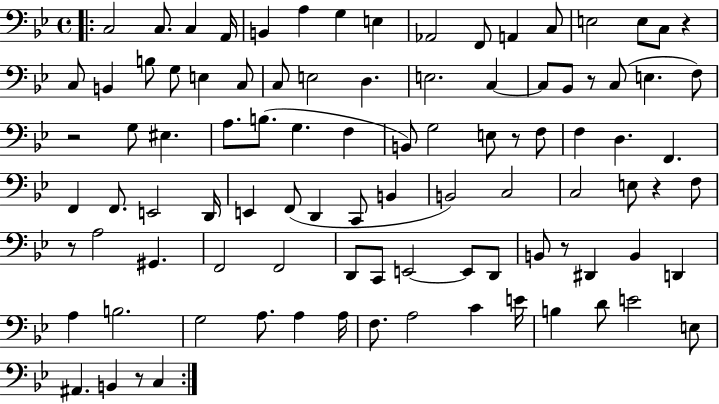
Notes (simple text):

C3/h C3/e. C3/q A2/s B2/q A3/q G3/q E3/q Ab2/h F2/e A2/q C3/e E3/h E3/e C3/e R/q C3/e B2/q B3/e G3/e E3/q C3/e C3/e E3/h D3/q. E3/h. C3/q C3/e Bb2/e R/e C3/e E3/q. F3/e R/h G3/e E#3/q. A3/e. B3/e. G3/q. F3/q B2/e G3/h E3/e R/e F3/e F3/q D3/q. F2/q. F2/q F2/e. E2/h D2/s E2/q F2/e D2/q C2/e B2/q B2/h C3/h C3/h E3/e R/q F3/e R/e A3/h G#2/q. F2/h F2/h D2/e C2/e E2/h E2/e D2/e B2/e R/e D#2/q B2/q D2/q A3/q B3/h. G3/h A3/e. A3/q A3/s F3/e. A3/h C4/q E4/s B3/q D4/e E4/h E3/e A#2/q. B2/q R/e C3/q